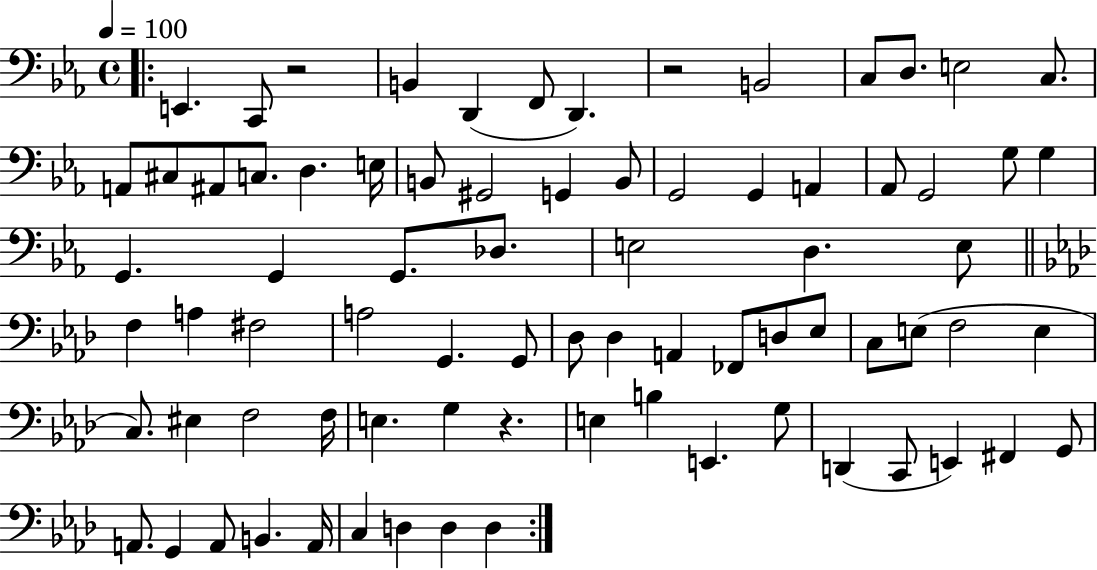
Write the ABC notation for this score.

X:1
T:
M:C
L:1/8
Q:1/4=100
K:Eb clef=bass
|: =E,,3 C,, z4 | =B,,2 (D,,2 F,, D,,3) | z4 =B,,4 | C, D,3/2 =E,4 C,3/2 |
=A,, ^C, ^A,, =C,3/2 D,3 =E,/2 | =B,, ^G,,4 =G,,2 =B,, | G,,4 G,,2 =A,,2 | A,, G,,4 G, G,2 |
G,,3 G,,2 G,,3/2 _D,3/2 | =E,4 D,3 =E, ||
K:Ab clef=bass
F,2 =A,2 ^F,4 | =A,4 G,,3 G,, | D, D,2 =A,,2 _F,, =D, E, | C, (=E, F,4 =E,2 |
C,3/2) ^E,2 F,4 F,/2 | =E,3 G,2 z3 | =E,2 =B,2 =E,,3 G, | (=D,,2 C,, =E,,2) ^F,,2 G,, |
=A,,3/2 G,,2 =A,, =B,,3 =A,,/2 | C,2 =D,2 =D,2 =D,2 :|